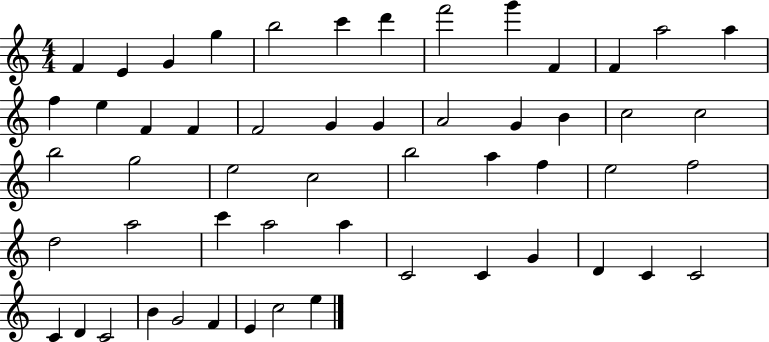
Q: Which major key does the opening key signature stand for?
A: C major